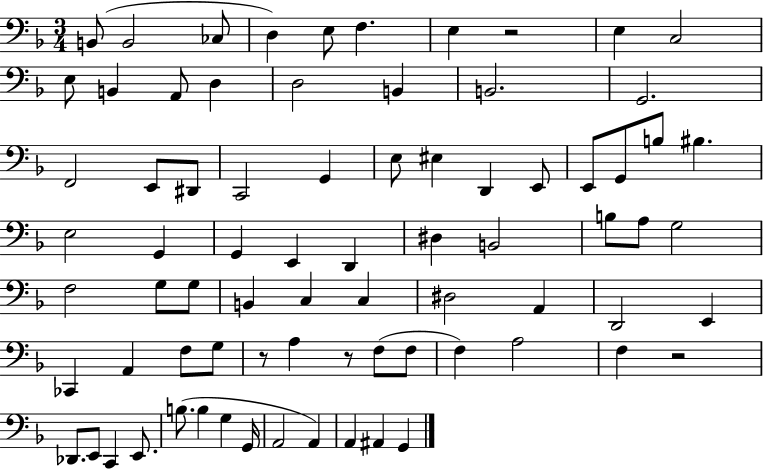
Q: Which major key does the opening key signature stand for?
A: F major